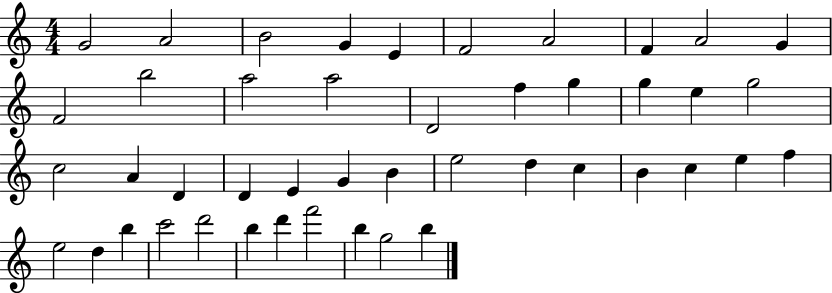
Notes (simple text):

G4/h A4/h B4/h G4/q E4/q F4/h A4/h F4/q A4/h G4/q F4/h B5/h A5/h A5/h D4/h F5/q G5/q G5/q E5/q G5/h C5/h A4/q D4/q D4/q E4/q G4/q B4/q E5/h D5/q C5/q B4/q C5/q E5/q F5/q E5/h D5/q B5/q C6/h D6/h B5/q D6/q F6/h B5/q G5/h B5/q